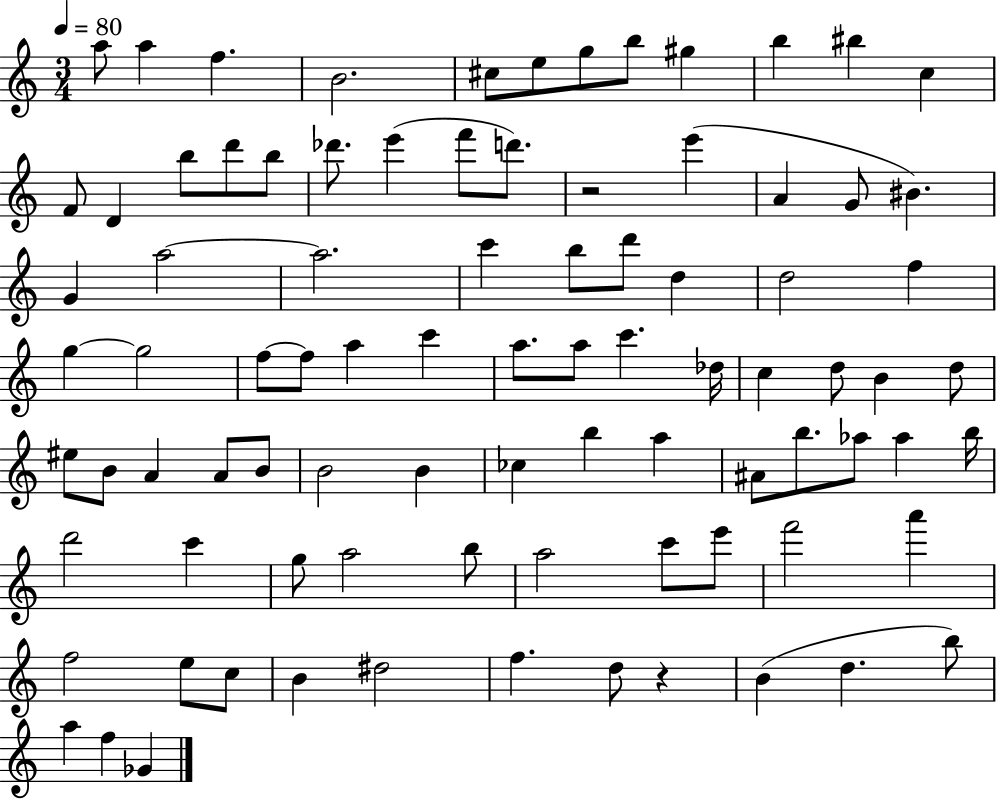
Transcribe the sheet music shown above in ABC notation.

X:1
T:
M:3/4
L:1/8
Q:1/4=80
K:C
a a2 f3 | B6 | ^c e g b ^g2 | b2 ^b2 c2 |
F D2 b d' b | _d'3/2 (e'2 f' =d'3/2) | z4 (e'2 | A2 G ^B3) |
G2 a4- | a6 | c'2 b d' d2 | d4 f2 |
g2- g4 | f- f a2 c'2 | a3/2 a c'3 _d/2 | c2 d B2 d |
^e B A2 A B | B4 B2 | _c2 b2 a2 | ^A b3/2 _a _a2 b/2 |
d'4 c'2 | g a4 b | a4 c' e' | f'4 a'2 |
f4 e c | B2 ^d4 | f3 d z2 | (B2 d3 b) |
a2 f2 _G2 |]